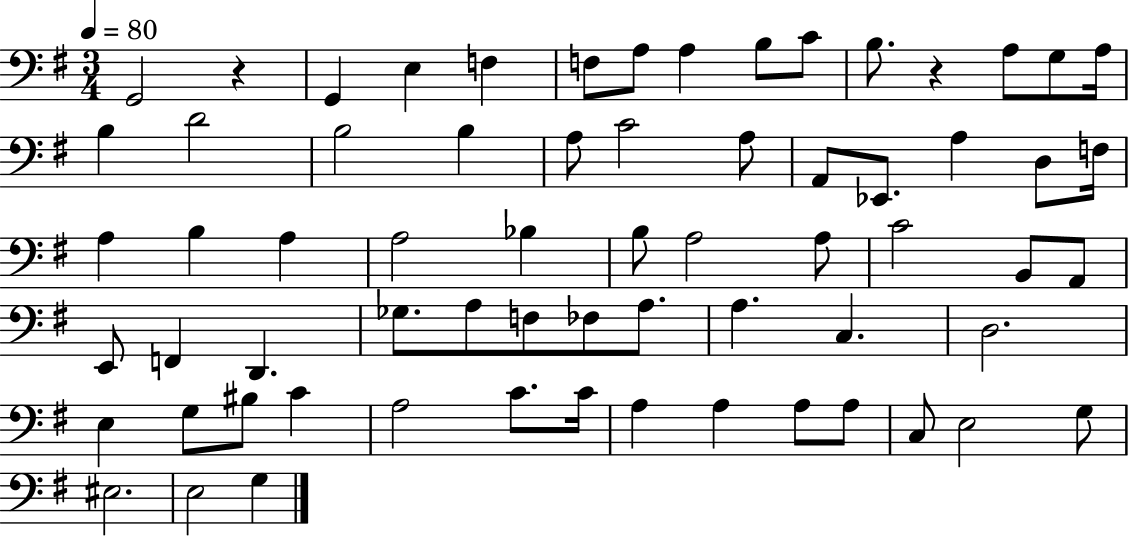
G2/h R/q G2/q E3/q F3/q F3/e A3/e A3/q B3/e C4/e B3/e. R/q A3/e G3/e A3/s B3/q D4/h B3/h B3/q A3/e C4/h A3/e A2/e Eb2/e. A3/q D3/e F3/s A3/q B3/q A3/q A3/h Bb3/q B3/e A3/h A3/e C4/h B2/e A2/e E2/e F2/q D2/q. Gb3/e. A3/e F3/e Fb3/e A3/e. A3/q. C3/q. D3/h. E3/q G3/e B#3/e C4/q A3/h C4/e. C4/s A3/q A3/q A3/e A3/e C3/e E3/h G3/e E#3/h. E3/h G3/q